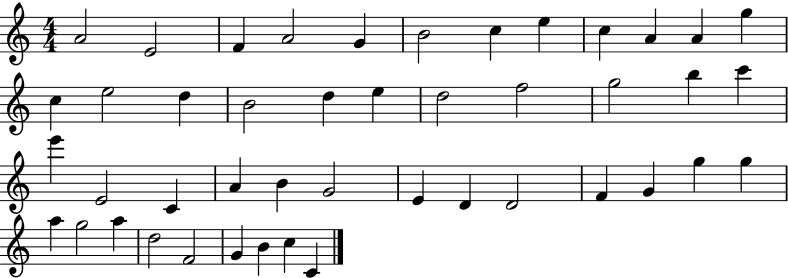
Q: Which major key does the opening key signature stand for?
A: C major